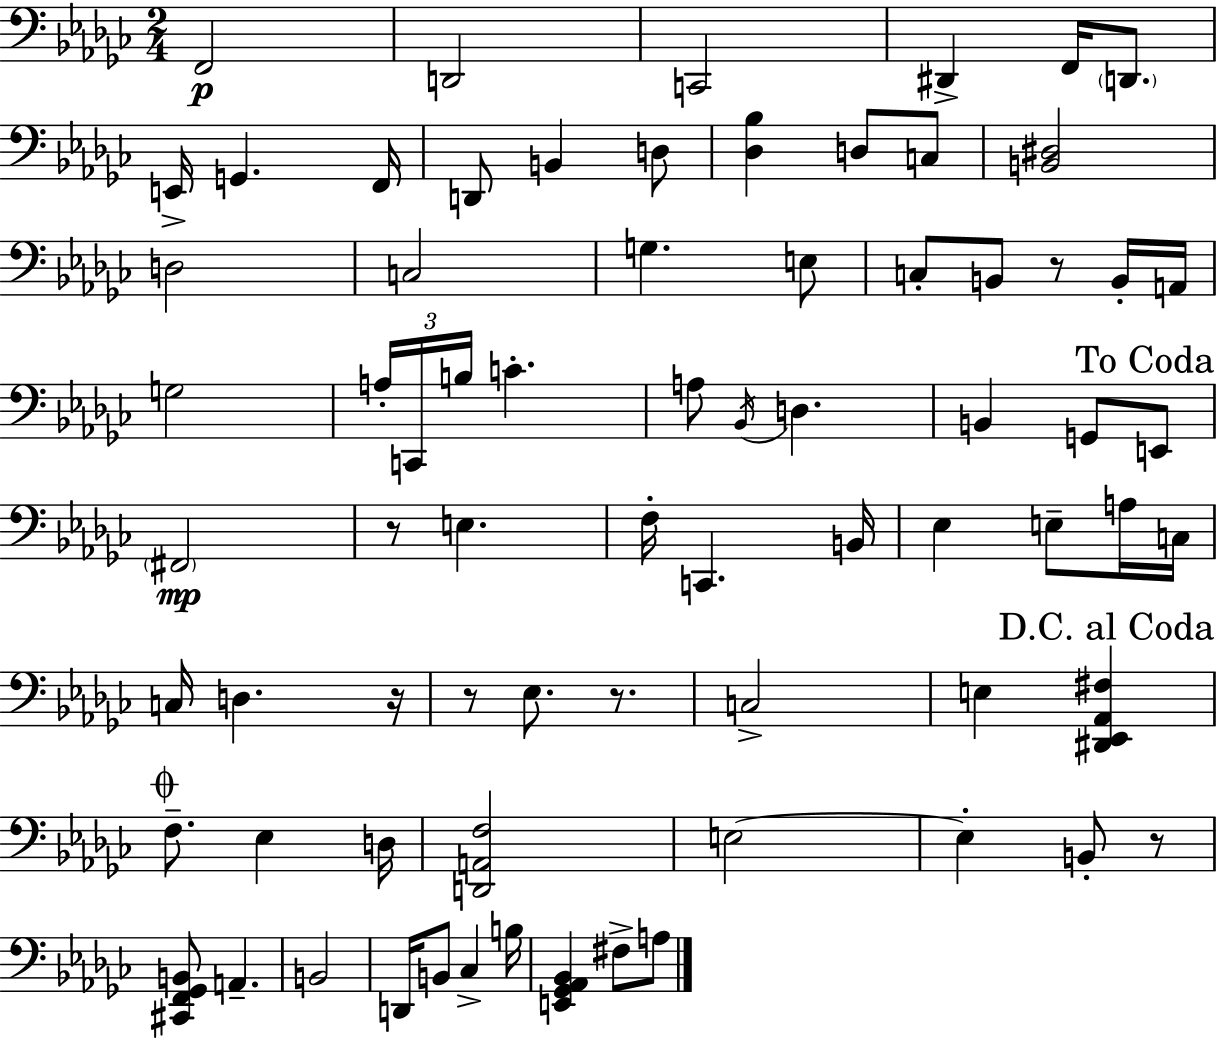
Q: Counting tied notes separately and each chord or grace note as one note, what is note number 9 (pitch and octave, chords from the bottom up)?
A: F2